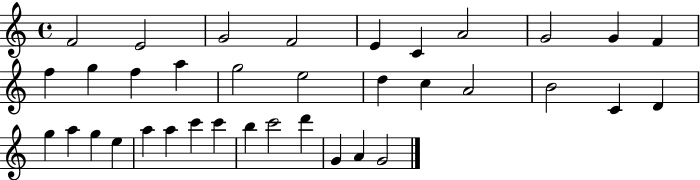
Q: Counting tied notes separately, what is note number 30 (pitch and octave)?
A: C6